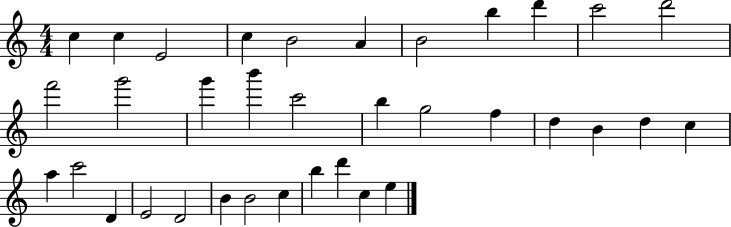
{
  \clef treble
  \numericTimeSignature
  \time 4/4
  \key c \major
  c''4 c''4 e'2 | c''4 b'2 a'4 | b'2 b''4 d'''4 | c'''2 d'''2 | \break f'''2 g'''2 | g'''4 b'''4 c'''2 | b''4 g''2 f''4 | d''4 b'4 d''4 c''4 | \break a''4 c'''2 d'4 | e'2 d'2 | b'4 b'2 c''4 | b''4 d'''4 c''4 e''4 | \break \bar "|."
}